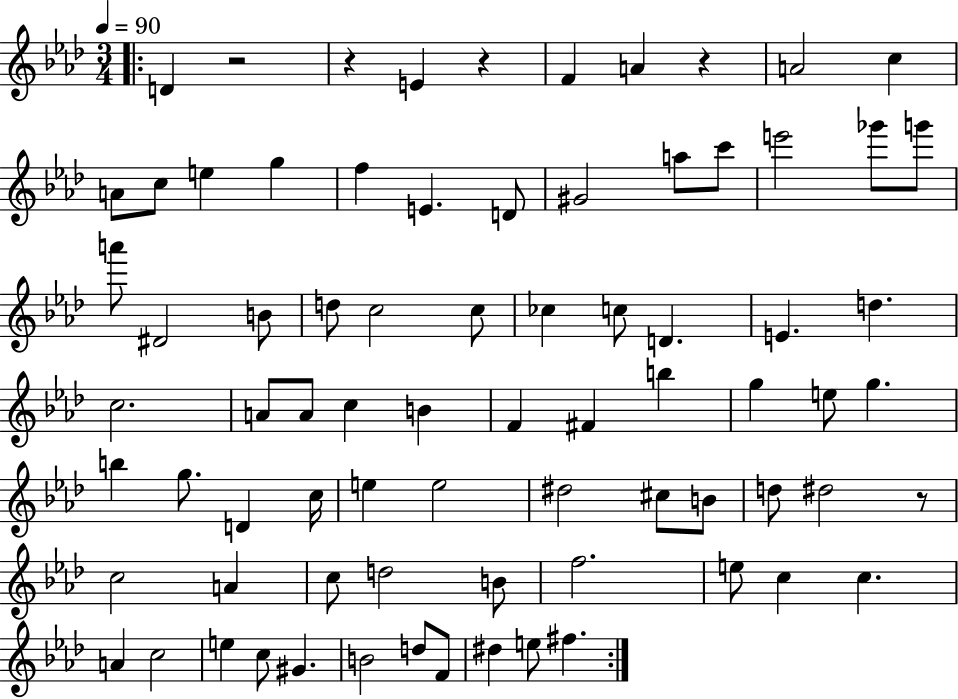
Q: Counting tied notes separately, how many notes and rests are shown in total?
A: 77